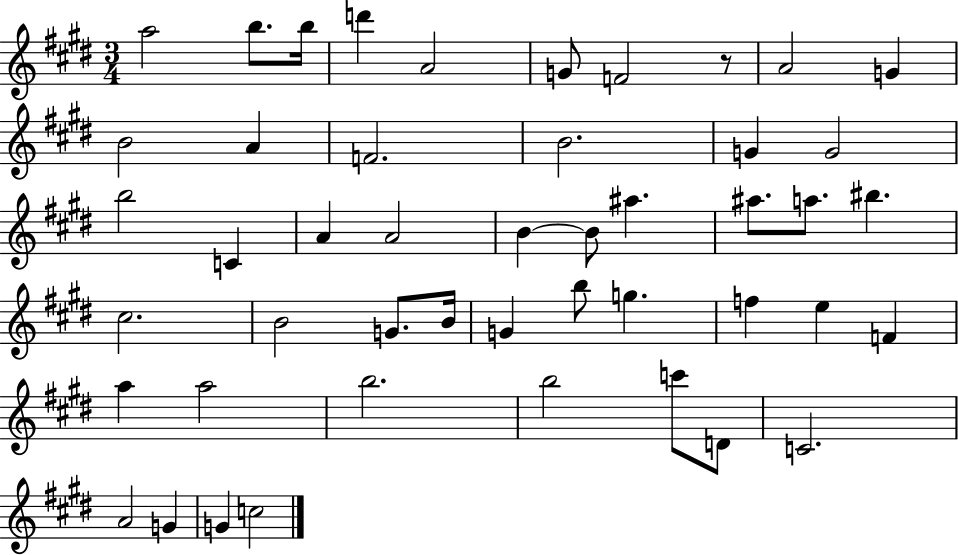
{
  \clef treble
  \numericTimeSignature
  \time 3/4
  \key e \major
  a''2 b''8. b''16 | d'''4 a'2 | g'8 f'2 r8 | a'2 g'4 | \break b'2 a'4 | f'2. | b'2. | g'4 g'2 | \break b''2 c'4 | a'4 a'2 | b'4~ b'8 ais''4. | ais''8. a''8. bis''4. | \break cis''2. | b'2 g'8. b'16 | g'4 b''8 g''4. | f''4 e''4 f'4 | \break a''4 a''2 | b''2. | b''2 c'''8 d'8 | c'2. | \break a'2 g'4 | g'4 c''2 | \bar "|."
}